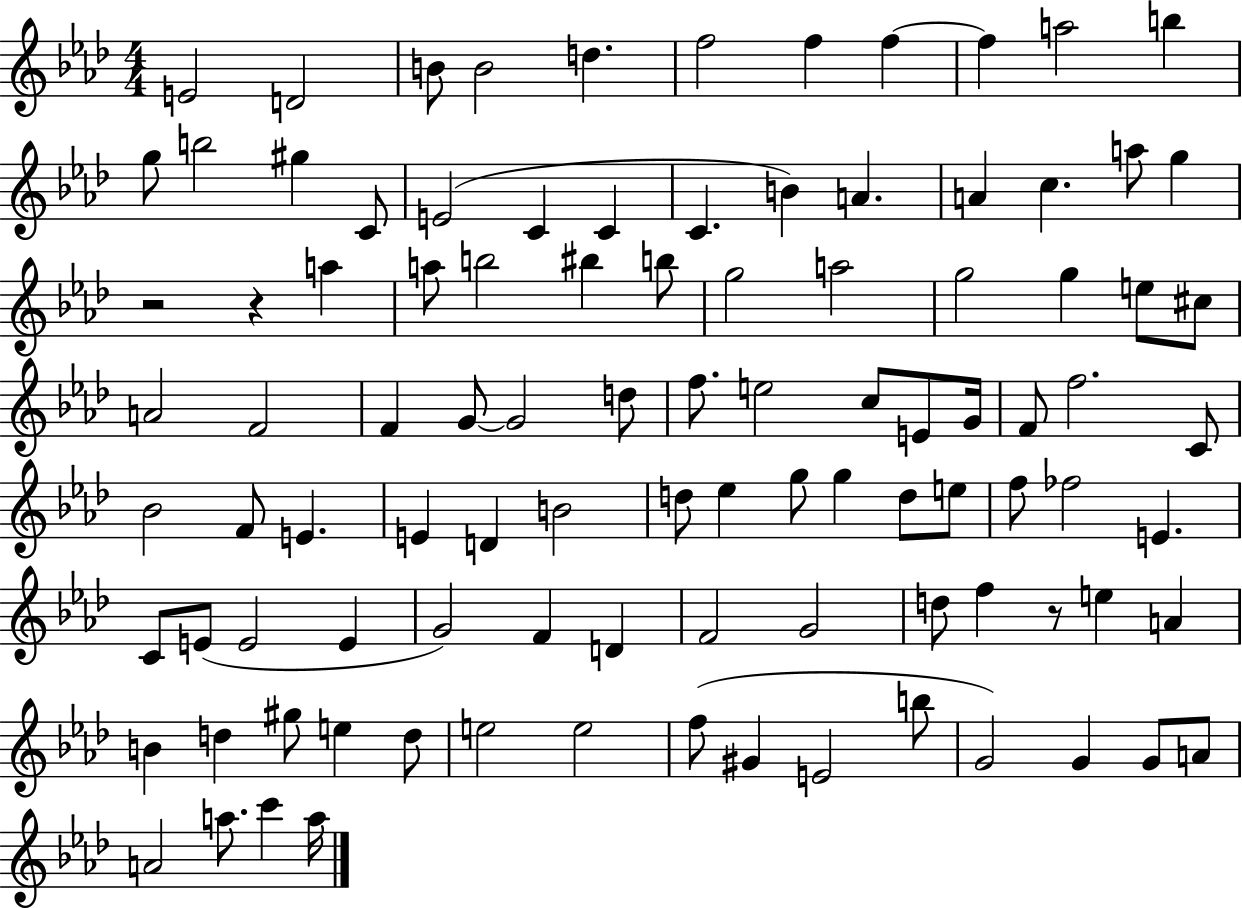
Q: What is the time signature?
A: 4/4